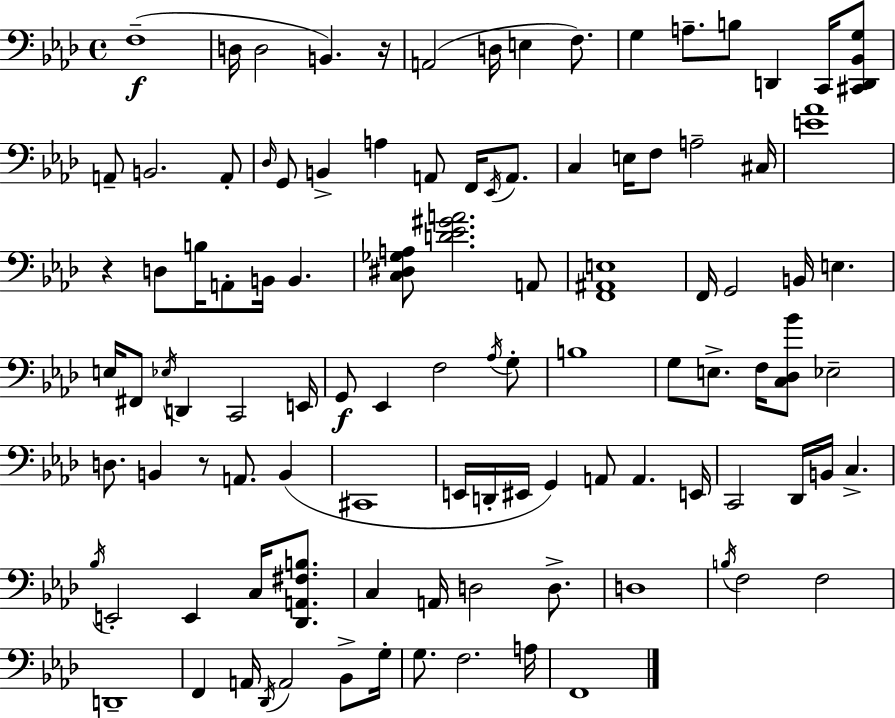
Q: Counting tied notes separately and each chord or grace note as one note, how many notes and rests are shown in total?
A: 104